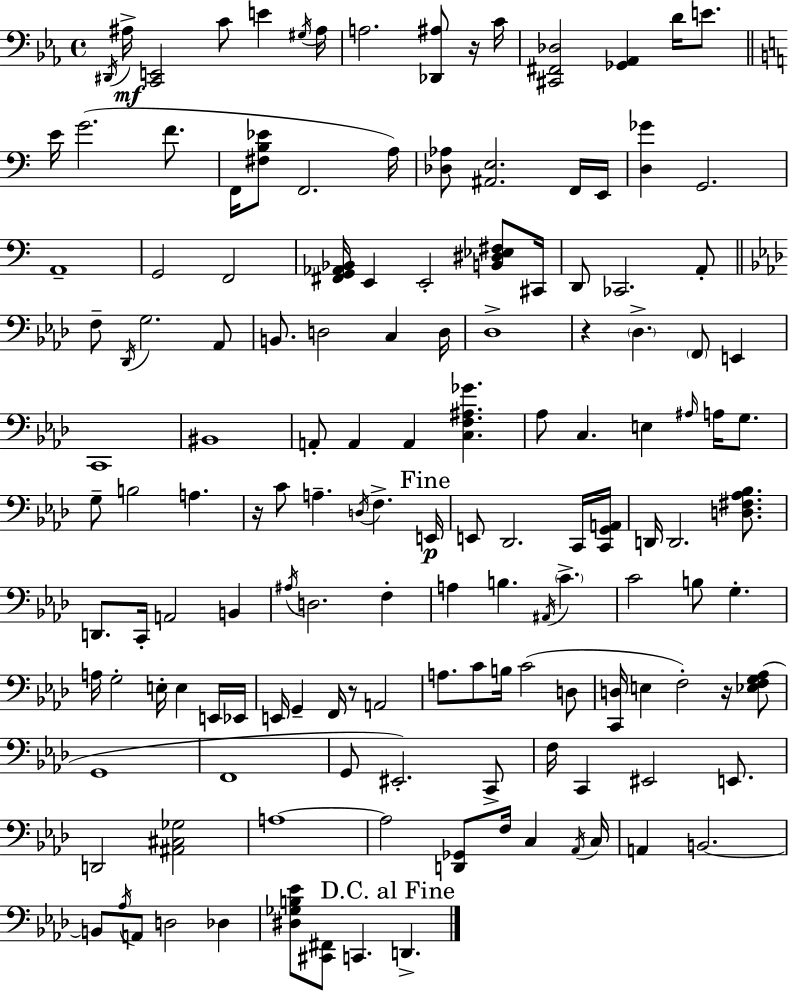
{D#2/s} A#3/s [C2,E2]/h C4/e E4/q {G#3/s} A#3/s A3/h. [Db2,A#3]/e R/s C4/s [C#2,F#2,Db3]/h [Gb2,Ab2]/q D4/s E4/e. E4/s G4/h. F4/e. F2/s [F#3,B3,Eb4]/e F2/h. A3/s [Db3,Ab3]/e [A#2,E3]/h. F2/s E2/s [D3,Gb4]/q G2/h. A2/w G2/h F2/h [F#2,G2,Ab2,Bb2]/s E2/q E2/h [B2,D#3,Eb3,F#3]/e C#2/s D2/e Cb2/h. A2/e F3/e {Db2/s} G3/h. Ab2/e B2/e. D3/h C3/q D3/s Db3/w R/q Db3/q. F2/e E2/q C2/w B#2/w A2/e A2/q A2/q [C3,F3,A#3,Gb4]/q. Ab3/e C3/q. E3/q {A#3/s} A3/s G3/e. G3/e B3/h A3/q. R/s C4/e A3/q. {D3/s} F3/q. E2/s E2/e Db2/h. C2/s [C2,G2,A2]/s D2/s D2/h. [D3,F#3,Ab3,Bb3]/e. D2/e. C2/s A2/h B2/q {A#3/s} D3/h. F3/q A3/q B3/q. {A#2/s} C4/q. C4/h B3/e G3/q. A3/s G3/h E3/s E3/q E2/s Eb2/s E2/s G2/q F2/s R/e A2/h A3/e. C4/e B3/s C4/h D3/e [C2,D3]/s E3/q F3/h R/s [Eb3,F3,G3,Ab3]/e G2/w F2/w G2/e E#2/h. C2/e F3/s C2/q E#2/h E2/e. D2/h [A#2,C#3,Gb3]/h A3/w A3/h [D2,Gb2]/e F3/s C3/q {Ab2/s} C3/s A2/q B2/h. B2/e {Ab3/s} A2/e D3/h Db3/q [D#3,Gb3,B3,Eb4]/e [C#2,F#2]/e C2/q. D2/q.